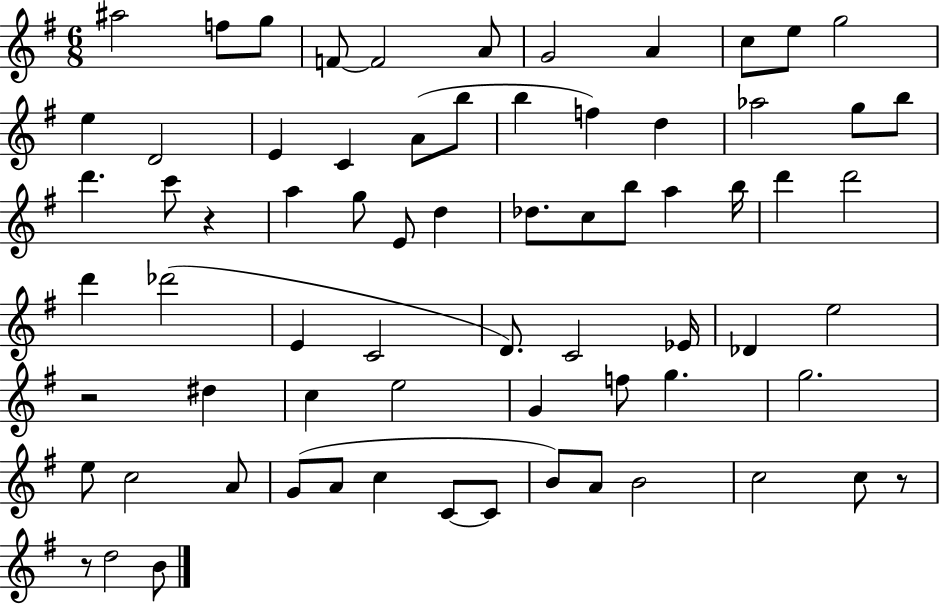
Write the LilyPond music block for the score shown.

{
  \clef treble
  \numericTimeSignature
  \time 6/8
  \key g \major
  ais''2 f''8 g''8 | f'8~ f'2 a'8 | g'2 a'4 | c''8 e''8 g''2 | \break e''4 d'2 | e'4 c'4 a'8( b''8 | b''4 f''4) d''4 | aes''2 g''8 b''8 | \break d'''4. c'''8 r4 | a''4 g''8 e'8 d''4 | des''8. c''8 b''8 a''4 b''16 | d'''4 d'''2 | \break d'''4 des'''2( | e'4 c'2 | d'8.) c'2 ees'16 | des'4 e''2 | \break r2 dis''4 | c''4 e''2 | g'4 f''8 g''4. | g''2. | \break e''8 c''2 a'8 | g'8( a'8 c''4 c'8~ c'8 | b'8) a'8 b'2 | c''2 c''8 r8 | \break r8 d''2 b'8 | \bar "|."
}